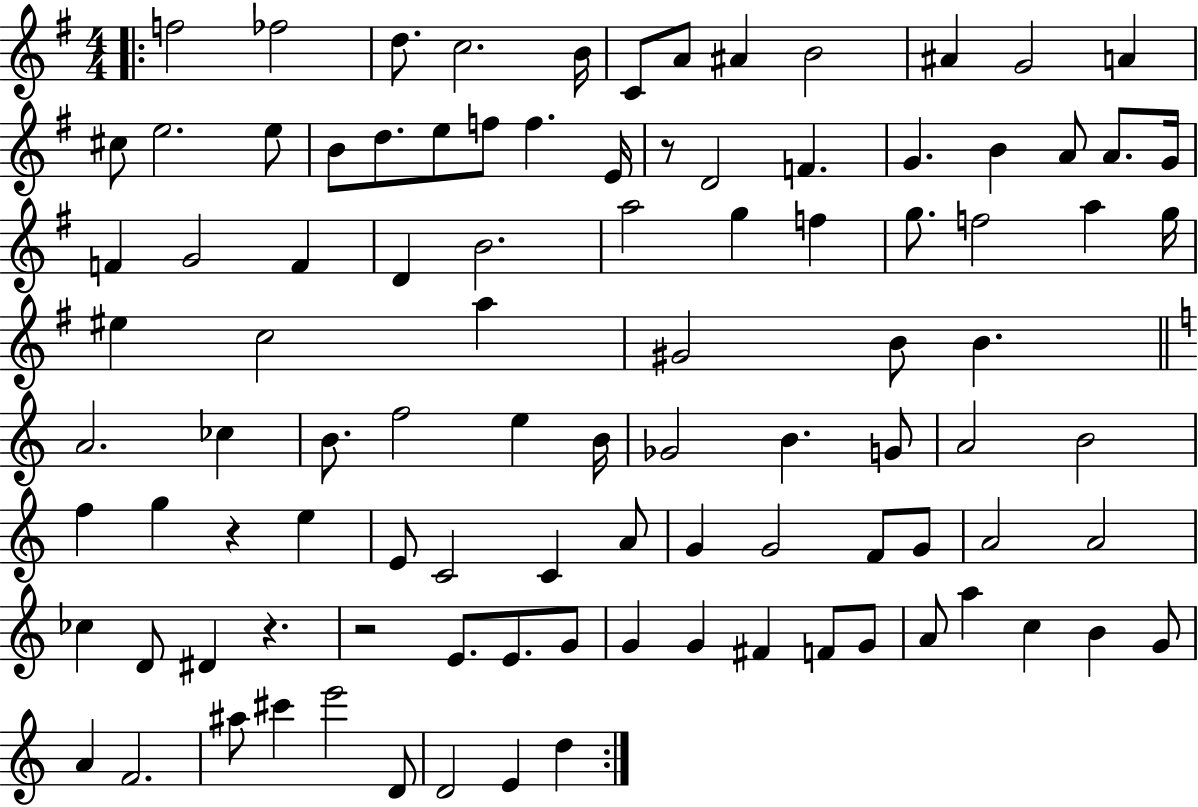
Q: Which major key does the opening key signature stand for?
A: G major